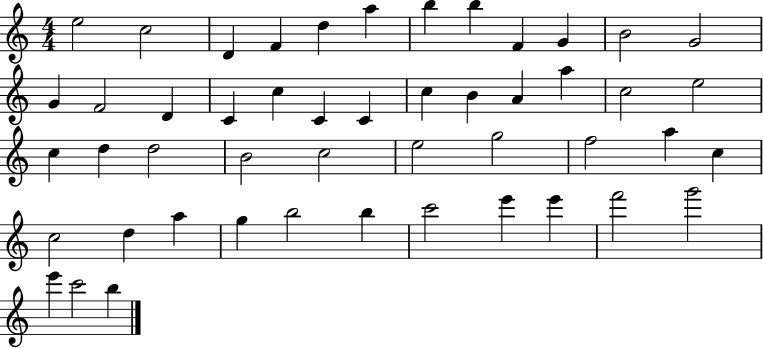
X:1
T:
M:4/4
L:1/8
K:C
e4 c4 | D2 F2 d2 a2 | b2 b2 F2 G2 | B4 G4 |
G2 F4 D2 | C2 c2 C2 C2 | c2 B2 A2 a2 | c4 e4 |
c2 d2 d4 | B4 c4 | e4 g4 | f4 a2 c2 |
c4 d2 a2 | g2 b4 b2 | c'4 e'2 e'2 | f'4 g'4 |
e'2 c'4 b2 |]